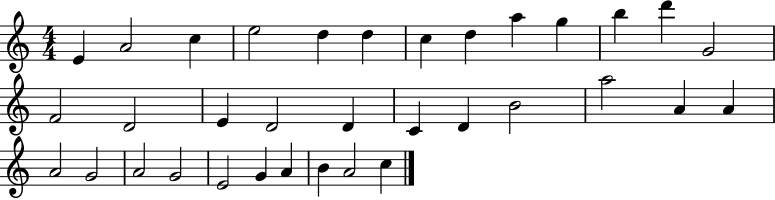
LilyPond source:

{
  \clef treble
  \numericTimeSignature
  \time 4/4
  \key c \major
  e'4 a'2 c''4 | e''2 d''4 d''4 | c''4 d''4 a''4 g''4 | b''4 d'''4 g'2 | \break f'2 d'2 | e'4 d'2 d'4 | c'4 d'4 b'2 | a''2 a'4 a'4 | \break a'2 g'2 | a'2 g'2 | e'2 g'4 a'4 | b'4 a'2 c''4 | \break \bar "|."
}